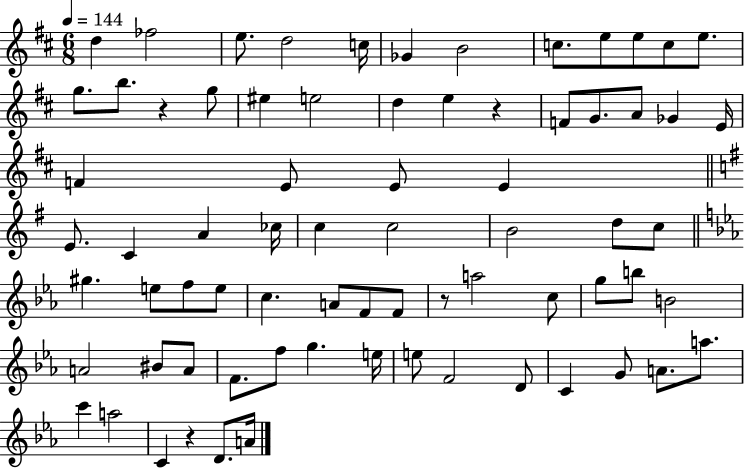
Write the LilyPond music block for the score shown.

{
  \clef treble
  \numericTimeSignature
  \time 6/8
  \key d \major
  \tempo 4 = 144
  d''4 fes''2 | e''8. d''2 c''16 | ges'4 b'2 | c''8. e''8 e''8 c''8 e''8. | \break g''8. b''8. r4 g''8 | eis''4 e''2 | d''4 e''4 r4 | f'8 g'8. a'8 ges'4 e'16 | \break f'4 e'8 e'8 e'4 | \bar "||" \break \key g \major e'8. c'4 a'4 ces''16 | c''4 c''2 | b'2 d''8 c''8 | \bar "||" \break \key c \minor gis''4. e''8 f''8 e''8 | c''4. a'8 f'8 f'8 | r8 a''2 c''8 | g''8 b''8 b'2 | \break a'2 bis'8 a'8 | f'8. f''8 g''4. e''16 | e''8 f'2 d'8 | c'4 g'8 a'8. a''8. | \break c'''4 a''2 | c'4 r4 d'8. a'16 | \bar "|."
}